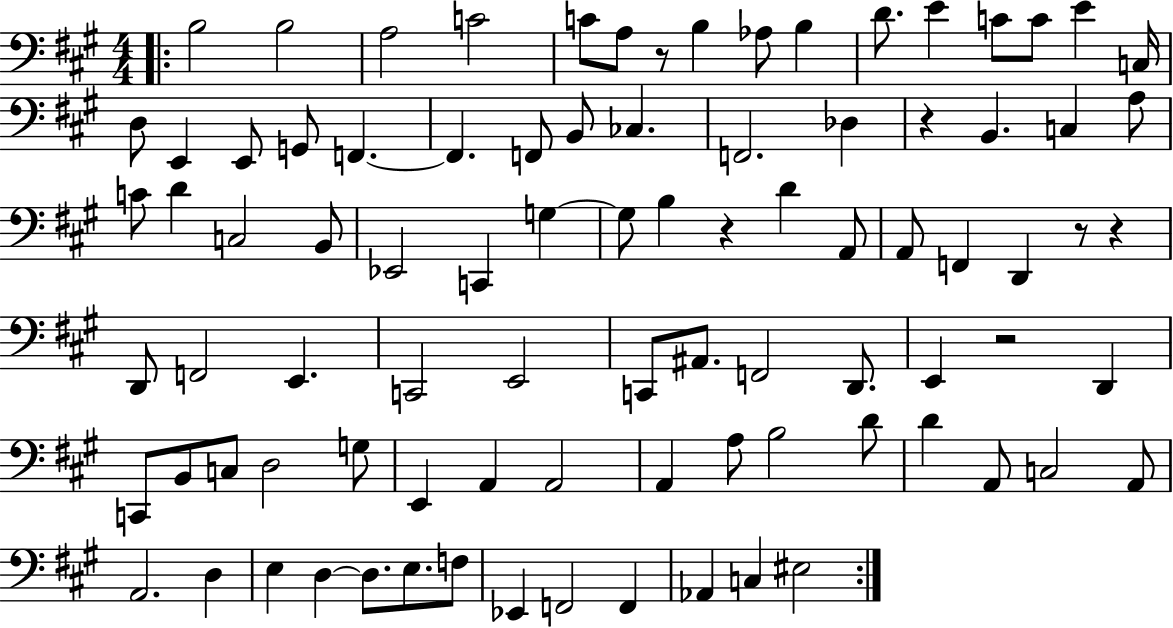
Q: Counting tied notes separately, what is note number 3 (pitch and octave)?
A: A3